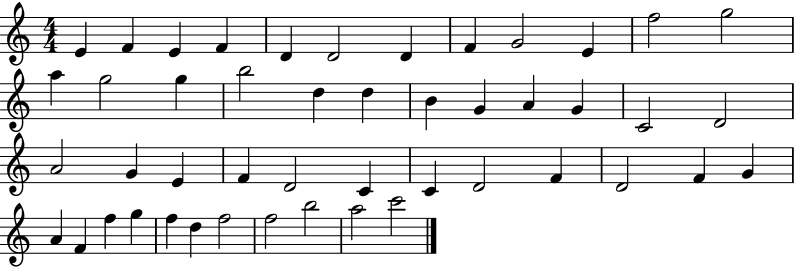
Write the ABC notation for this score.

X:1
T:
M:4/4
L:1/8
K:C
E2 F2 E2 F2 | D2 D4 D2 | F2 G4 E2 | f4 g4 |
a2 g4 g2 | b4 d2 d2 | B2 G2 A2 G2 | C4 D4 |
A4 G2 E2 | F2 D4 C2 | C2 D4 F2 | D4 F2 G2 |
A2 F2 f2 g2 | f2 d2 f4 | f4 b4 | a4 c'4 |]